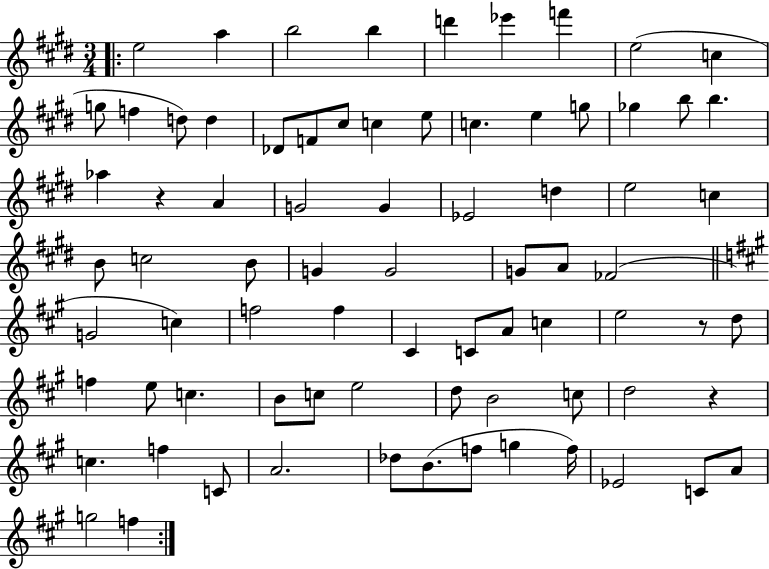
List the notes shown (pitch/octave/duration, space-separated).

E5/h A5/q B5/h B5/q D6/q Eb6/q F6/q E5/h C5/q G5/e F5/q D5/e D5/q Db4/e F4/e C#5/e C5/q E5/e C5/q. E5/q G5/e Gb5/q B5/e B5/q. Ab5/q R/q A4/q G4/h G4/q Eb4/h D5/q E5/h C5/q B4/e C5/h B4/e G4/q G4/h G4/e A4/e Fb4/h G4/h C5/q F5/h F5/q C#4/q C4/e A4/e C5/q E5/h R/e D5/e F5/q E5/e C5/q. B4/e C5/e E5/h D5/e B4/h C5/e D5/h R/q C5/q. F5/q C4/e A4/h. Db5/e B4/e. F5/e G5/q F5/s Eb4/h C4/e A4/e G5/h F5/q